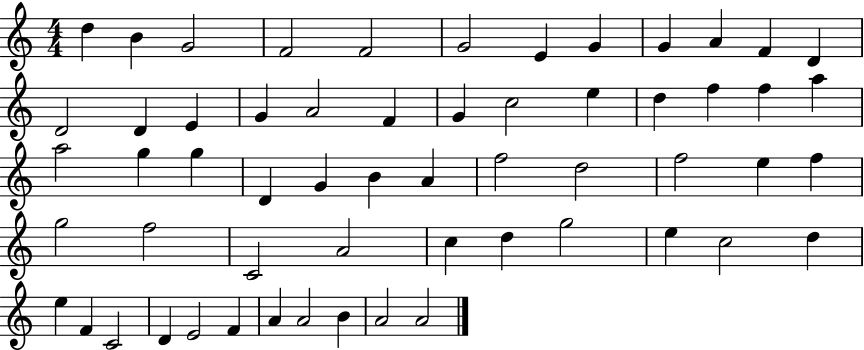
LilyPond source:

{
  \clef treble
  \numericTimeSignature
  \time 4/4
  \key c \major
  d''4 b'4 g'2 | f'2 f'2 | g'2 e'4 g'4 | g'4 a'4 f'4 d'4 | \break d'2 d'4 e'4 | g'4 a'2 f'4 | g'4 c''2 e''4 | d''4 f''4 f''4 a''4 | \break a''2 g''4 g''4 | d'4 g'4 b'4 a'4 | f''2 d''2 | f''2 e''4 f''4 | \break g''2 f''2 | c'2 a'2 | c''4 d''4 g''2 | e''4 c''2 d''4 | \break e''4 f'4 c'2 | d'4 e'2 f'4 | a'4 a'2 b'4 | a'2 a'2 | \break \bar "|."
}